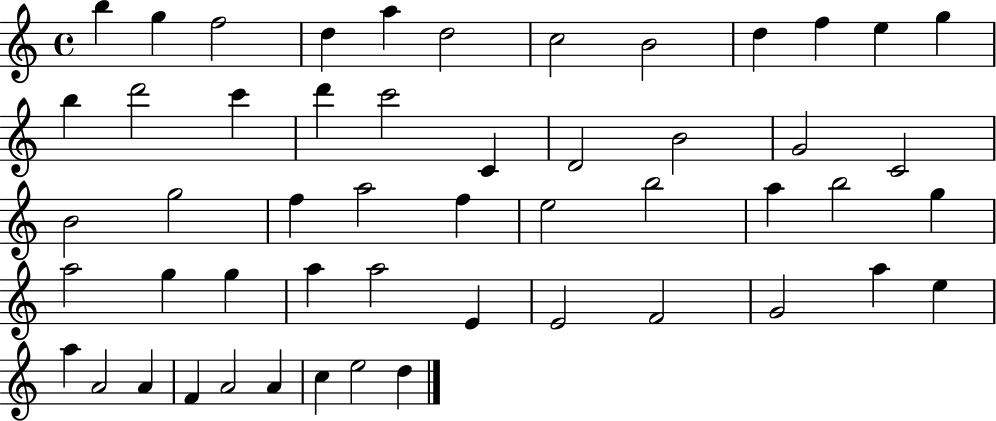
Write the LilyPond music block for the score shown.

{
  \clef treble
  \time 4/4
  \defaultTimeSignature
  \key c \major
  b''4 g''4 f''2 | d''4 a''4 d''2 | c''2 b'2 | d''4 f''4 e''4 g''4 | \break b''4 d'''2 c'''4 | d'''4 c'''2 c'4 | d'2 b'2 | g'2 c'2 | \break b'2 g''2 | f''4 a''2 f''4 | e''2 b''2 | a''4 b''2 g''4 | \break a''2 g''4 g''4 | a''4 a''2 e'4 | e'2 f'2 | g'2 a''4 e''4 | \break a''4 a'2 a'4 | f'4 a'2 a'4 | c''4 e''2 d''4 | \bar "|."
}